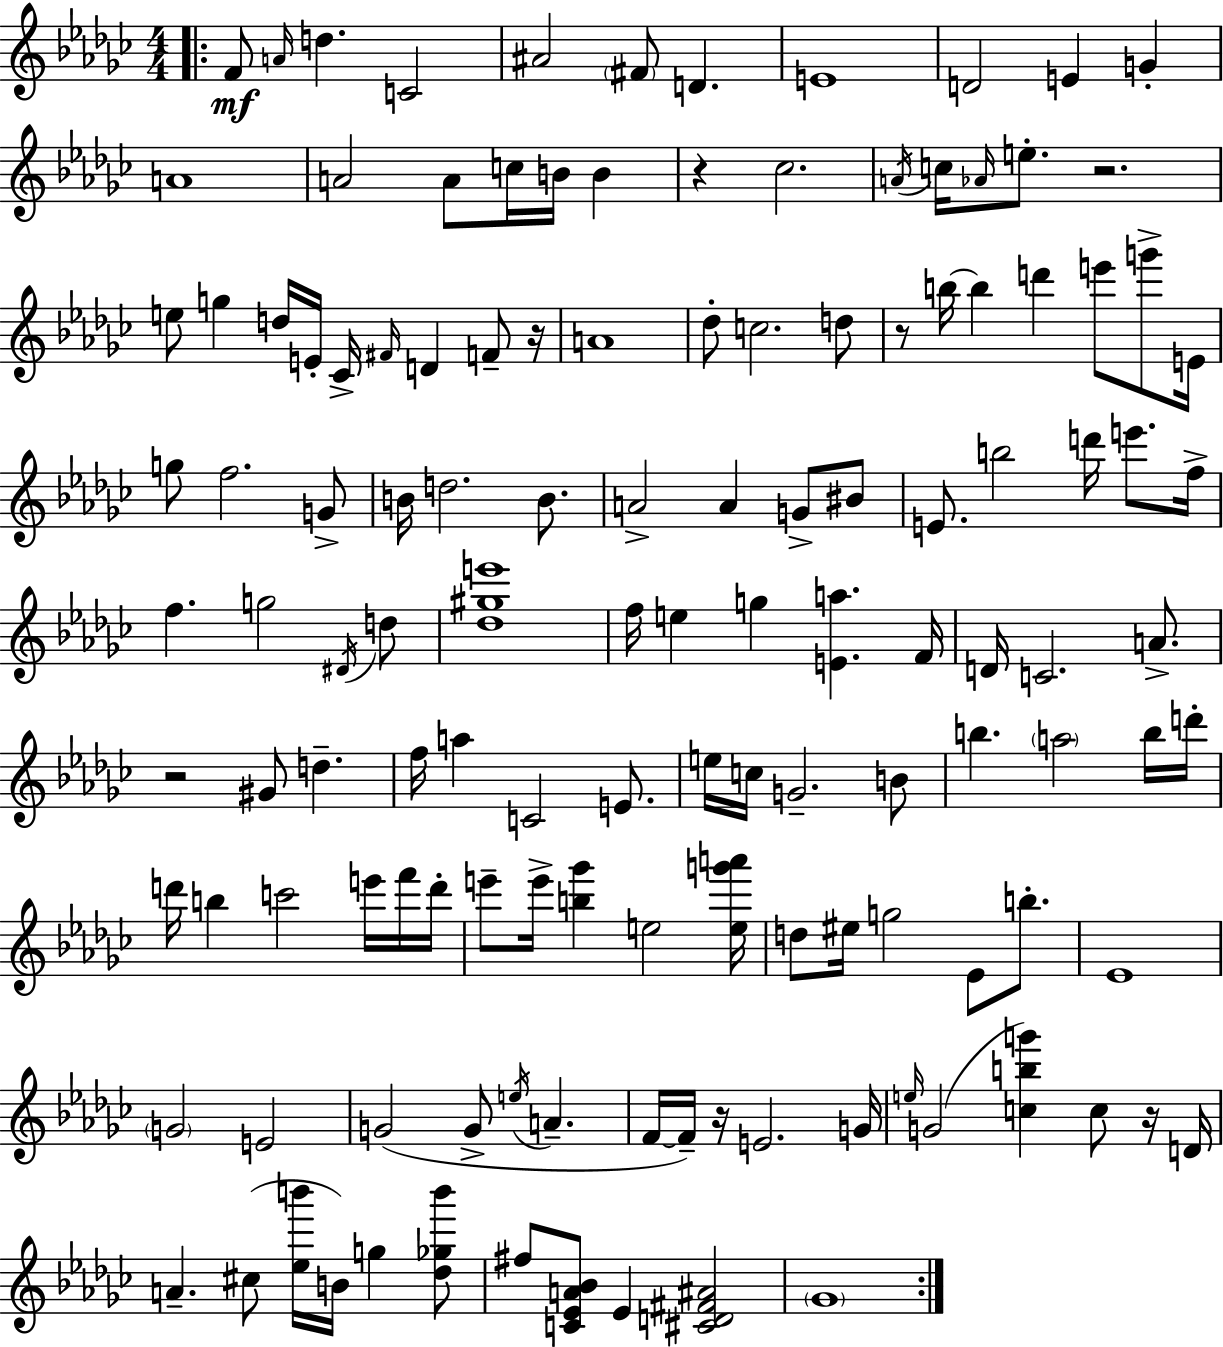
X:1
T:
M:4/4
L:1/8
K:Ebm
|: !mf!F {=A/2} =d3 =C4 | ^A4 ^F =D3 | =E8 | =D4 =E2 .=G2 |
=A8 | =A4 =A =c/2 =B/2 =B2 | z2 c6 | {/=A/2} =c/2 {_A/2} .=e3/2 z6 |
=e =g2 =d/2 .=E/2 !accent!C/2 {^F/2} =D2 !tenuto!=F z/2 | =A8 | .d =c6 =d | z =b/2- =b2 =d'2 =e' !accent!=g' =E/2 |
=g f6 !accent!=G | =B/2 =d6 =B3/2 | !accent!=A4 =A2 !accent!=G ^B | =E3/2 =b4 =d'/2 =e'3/2 !accent!f/2 |
f3 =g4 {/^D/2} =d | [d^g=e']8 | f/2 =e2 =g2 [=E=a]3 F/2 | =D/2 =C6 !accent!=A3/2 |
z4 ^G !tenuto!=d3 | f/2 =a2 =C4 =E3/2 | =e/2 =c/2 !tenuto!=G6 =B | =b3 =a4 =b/2 .=d'/2 |
=d'/2 =b2 =c'4 =e'/2 f'/2 .=d'/2 | !tenuto!=e' !accent!=e'/2 [=bg']2 =e4 [=e=g'=a']/2 | =d ^e/2 =g4 _E .=b3/2 | E8 |
=G4 =E4 | (=G4 !accent!=G {/=e/2} !tenuto!=A3 | F/2- !tenuto!F/2) z/2 =E6 =G/2 | {=e/2} (=G4 [=c=b=g']2) =c z/2 =D/2 |
!tenuto!=A3 (^c [e=b']/2 =B/2) =g2 [d_g=b'] | ^f [=CE=AB] E2 [^C=D^F^A]4 | G8 :|